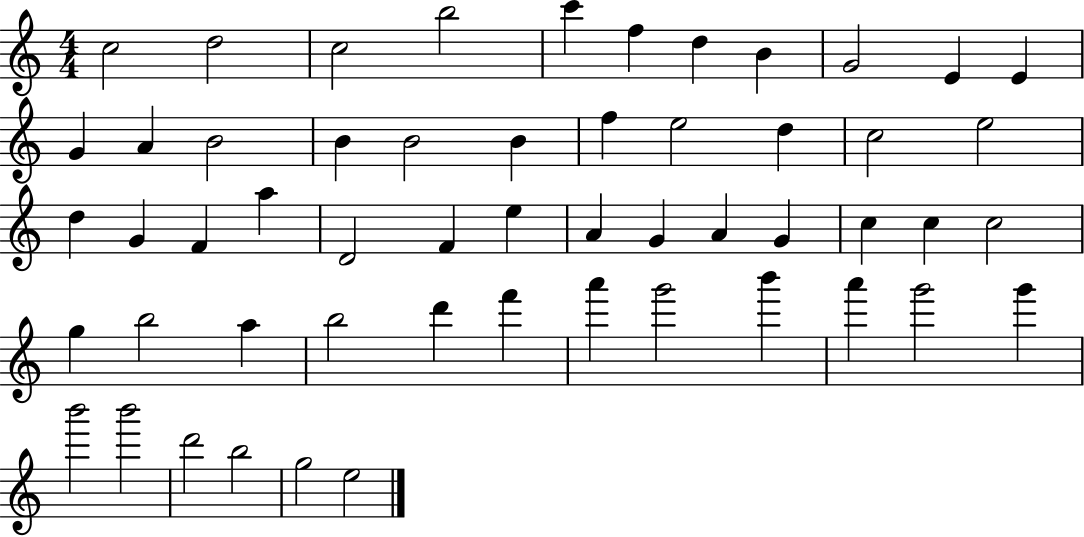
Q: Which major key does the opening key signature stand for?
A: C major